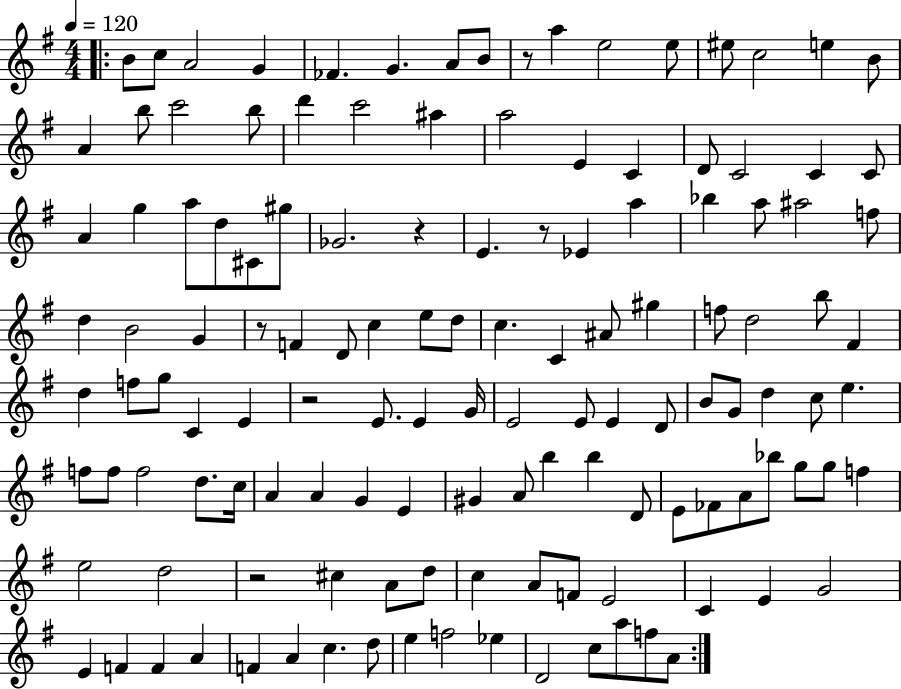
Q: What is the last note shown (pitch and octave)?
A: A4